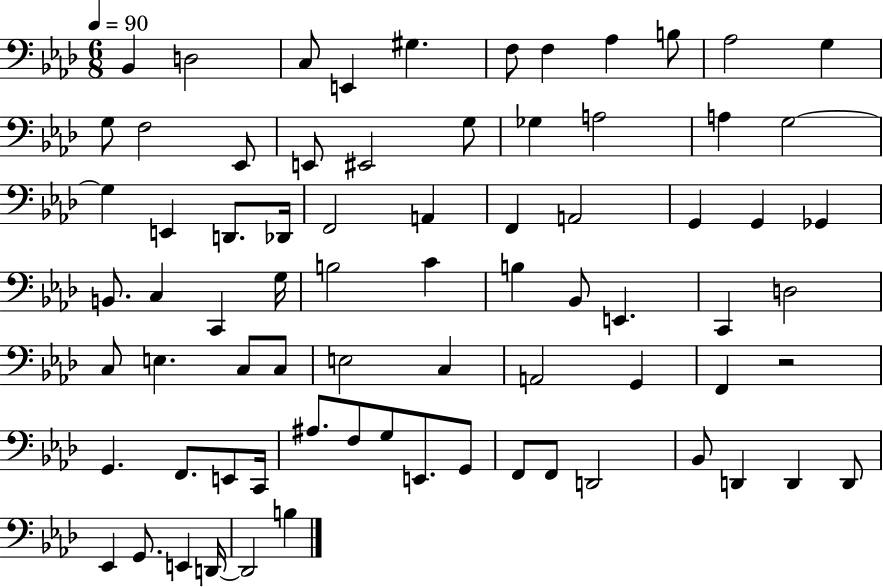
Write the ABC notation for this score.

X:1
T:
M:6/8
L:1/8
Q:1/4=90
K:Ab clef=bass
B,,2 =D,4 | C, =E,,2 ^G,3 | F, F,2 A,2 =B, | A,4 G,2 |
G, F,4 E,, | =E,, ^E,,4 G, | _G,2 =A,4 | =A,2 G,4- |
G,2 =E,,2 =D,,3/2 _D,,/2 | F,,4 =A,,2 | F,,2 =A,,4 | G,,2 G,,2 _G,,2 |
=B,,3/2 C,2 C,,2 G,/2 | =B,4 C2 | =B,2 _B,, =E,,3 | C,,2 =D,4 |
C, =E,3 C, C, | =E,4 C,2 | =A,,4 G,,2 | F,,2 z4 |
G,,3 F,,3/2 =E,, C,,/2 | ^A,3/2 F, G, =E,,3/2 G,, | F,, F,, =D,,4 | B,, =D,,2 =D,,2 =D,, |
E,,2 G,,3/2 =E,,2 =D,,/2- | =D,,4 =B,2 |]